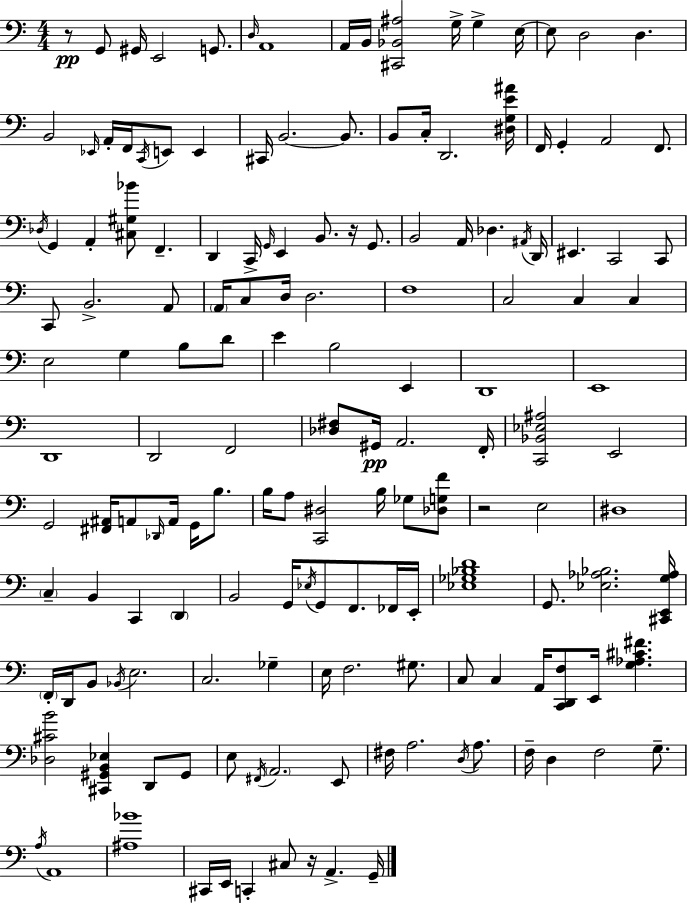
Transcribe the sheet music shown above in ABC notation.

X:1
T:
M:4/4
L:1/8
K:C clef=bass
!pp!z G,, ^G,,/2 E,,4 =G,,3/2 | {D,/2} A,,8 | A,,/2 B,,/2 [^C,,_B,,^A,]4 !accent!G,/2 !accent!G,2 E,/2- | E, D,4 D,3 |
B,,4 {_E,,/2} .A,,/2 F,,/2 {/C,,/2} =E,, =E,,2 | ^C,,/2 B,,6- B,,3/2 | B,, .C,/2 D,,6 [^D,G,E^A]/2 | F,,/2 .G,,2 A,,4 F,,3/2 |
{/_D,/2} G,,2 .A,,2 [^C,^G,_B] !tenuto!F,,3 | D,,2 !accent!C,,/2 {G,,/2} E,,2 B,,3/2 z/2 G,,3/2 | B,,4 A,,/2 _D,3 {/^A,,/2} =D,,/2 | ^E,,3 C,,4 C,, |
C,, !accent!B,,6 A,, | A,,/2 C, D,/2 D,6 | F,8 | C,4 C,2 C,2 |
E,4 G,2 B, D | E2 B,4 E,,2 | D,,8 | E,,8 |
D,,8 | D,,4 F,,4 | [_D,^F,] !pp!^G,,/2 A,,6 .=F,,/2 | [C,,_B,,_E,^A,]4 =E,,4 |
G,,4 [^F,,^A,,]/2 =A,, {_D,,/2} =A,,/2 G,,/2 B,3/2 | B,/2 A, [C,,^D,]4 B,/2 _G, [_D,=G,F] | z4 E,4 | ^D,8 |
!tenuto!C,2 B,,2 C,,2 D,,2 | B,,4 G,,/2 {/_E,/2} G,, F,,3/2 _F,,/2 .=E,,/2 | [_E,_G,_B,D]8 | G,,3/2 [_E,_A,_B,]6 [^C,,=E,,G,_A,]/2 |
.F,,/2 D,,/2 B,, {/_B,,/2} E,6 | C,6 !tenuto!_G,2 | E,/2 F,6 ^G,3/2 | C, C,2 A,,/2 [C,,D,,F,] E,,/2 [G,_A,^C^F]3 |
[_D,^CB]4 [^C,,^G,,B,,_E,]2 =D,, ^G,, | E, {/^F,,/2} A,,6 E,, | ^F,/2 A,6 {/D,/2} A,3/2 | !tenuto!F,/2 D,2 F,4 !tenuto!G,3/2 |
{/A,/2} A,,8 | [^A,_B]8 | ^C,,/2 E,,/2 .=C,,2 ^C, z/2 !accent!A,,3 !tenuto!G,,/2 |]